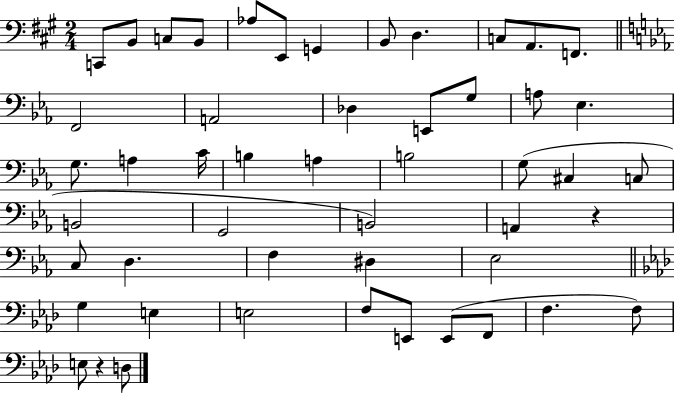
{
  \clef bass
  \numericTimeSignature
  \time 2/4
  \key a \major
  c,8 b,8 c8 b,8 | aes8 e,8 g,4 | b,8 d4. | c8 a,8. f,8. | \break \bar "||" \break \key ees \major f,2 | a,2 | des4 e,8 g8 | a8 ees4. | \break g8. a4 c'16 | b4 a4 | b2 | g8( cis4 c8 | \break b,2 | g,2 | b,2) | a,4 r4 | \break c8 d4. | f4 dis4 | ees2 | \bar "||" \break \key f \minor g4 e4 | e2 | f8 e,8 e,8( f,8 | f4. f8) | \break e8 r4 d8 | \bar "|."
}